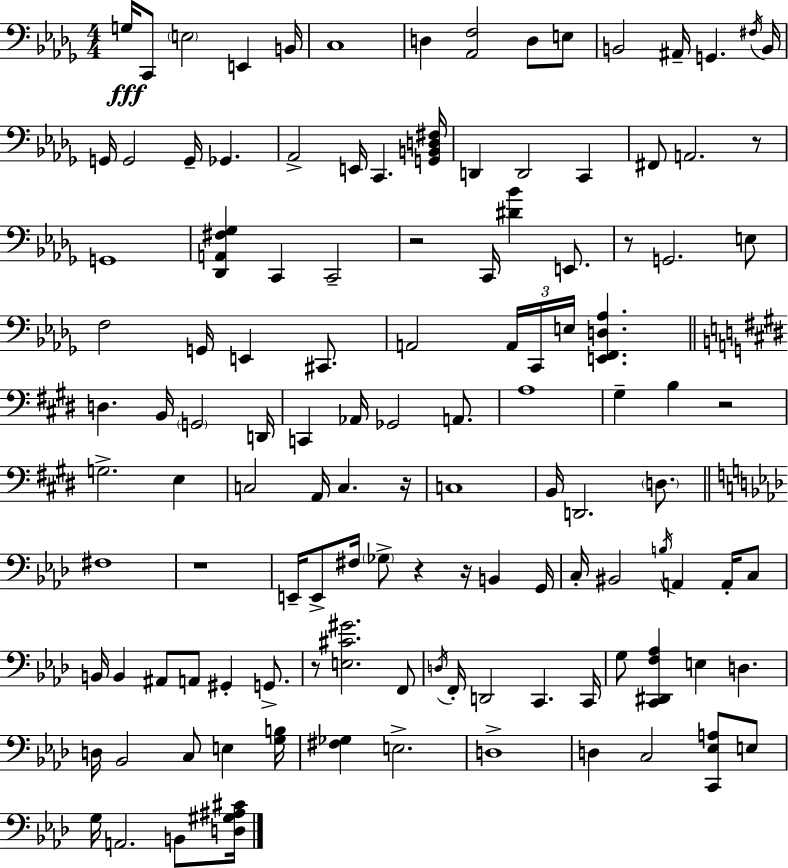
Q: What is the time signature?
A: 4/4